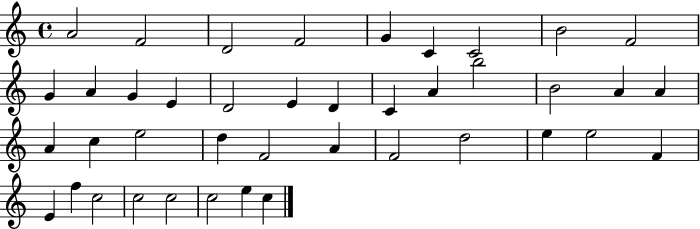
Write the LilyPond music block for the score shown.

{
  \clef treble
  \time 4/4
  \defaultTimeSignature
  \key c \major
  a'2 f'2 | d'2 f'2 | g'4 c'4 c'2 | b'2 f'2 | \break g'4 a'4 g'4 e'4 | d'2 e'4 d'4 | c'4 a'4 b''2 | b'2 a'4 a'4 | \break a'4 c''4 e''2 | d''4 f'2 a'4 | f'2 d''2 | e''4 e''2 f'4 | \break e'4 f''4 c''2 | c''2 c''2 | c''2 e''4 c''4 | \bar "|."
}